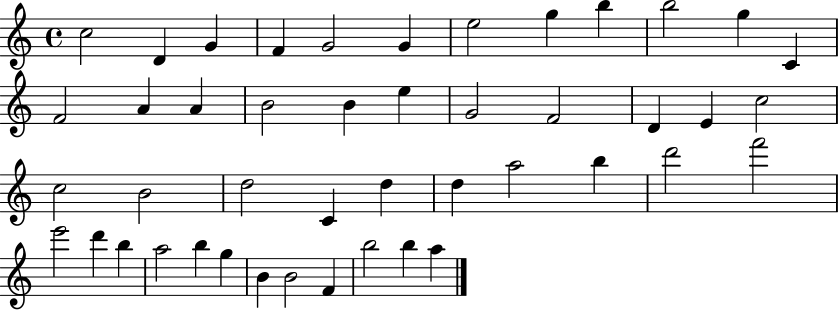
C5/h D4/q G4/q F4/q G4/h G4/q E5/h G5/q B5/q B5/h G5/q C4/q F4/h A4/q A4/q B4/h B4/q E5/q G4/h F4/h D4/q E4/q C5/h C5/h B4/h D5/h C4/q D5/q D5/q A5/h B5/q D6/h F6/h E6/h D6/q B5/q A5/h B5/q G5/q B4/q B4/h F4/q B5/h B5/q A5/q